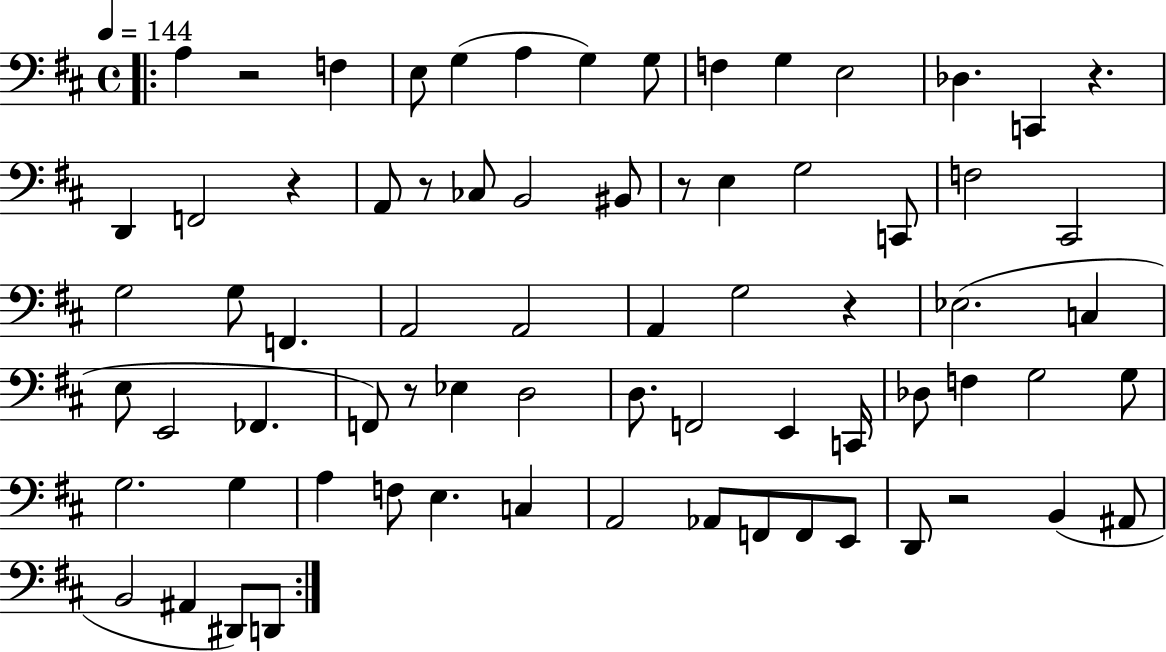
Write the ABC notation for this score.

X:1
T:
M:C
L:1/8
Q:1/4=144
K:D clef=bass
|: A,2 z4 =F,2 | E, (G,2 A,2 G,2) G, | =F,2 G,2 E,4 | _D,3 =C,,2 z3 |
D,,2 =F,,4 z2 | A,, z _C, B,,4 ^B,, | z E,2 G,4 =C,, | =F,4 C,,4 |
G,4 G, =F,,3 | A,,4 A,,4 | A,,2 G,4 z2 | (_E,6 =C,2 |
E, E,,4 _F,,3 | =F,,) z _E,2 D,4 | D,3/2 =F,,4 E,,2 =C,,/2 | _D, =F,2 G,4 G, |
G,6 G,2 | A,2 =F, E,3 =C,2 | A,,4 _A,, =F,, =F,, E,, | D,, z4 (B,,2 ^A,, |
B,,4 ^A,,2 ^D,,) =D,, :|